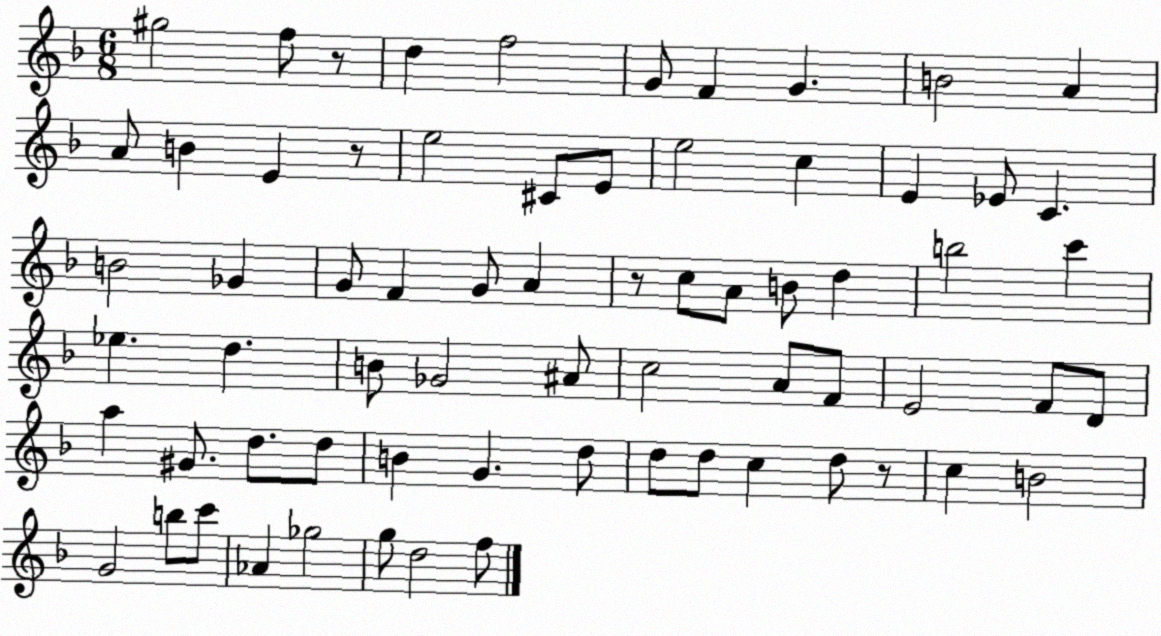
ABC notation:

X:1
T:
M:6/8
L:1/8
K:F
^g4 f z | d2 f4 | G F2 G3 | =B4 A2 |
A =B2 E2 z | e4 ^C E | e4 c2 | E2 _E C3 |
=B4 _G2 | G F2 G A2 | z c A =B d2 | =b4 c'2 |
_e3 d3 | =B _G4 ^A | c4 A F | E4 F D |
a2 ^G3/2 d3/2 d | =B2 G3 d | d d c2 d z | c2 =B4 |
G4 =b c' | _A2 _g4 | g d4 f |]